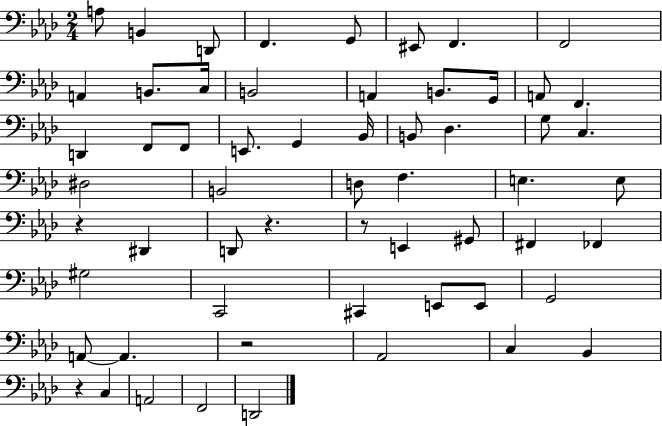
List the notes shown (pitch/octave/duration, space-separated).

A3/e B2/q D2/e F2/q. G2/e E#2/e F2/q. F2/h A2/q B2/e. C3/s B2/h A2/q B2/e. G2/s A2/e F2/q. D2/q F2/e F2/e E2/e. G2/q Bb2/s B2/e Db3/q. G3/e C3/q. D#3/h B2/h D3/e F3/q. E3/q. E3/e R/q D#2/q D2/e R/q. R/e E2/q G#2/e F#2/q Fb2/q G#3/h C2/h C#2/q E2/e E2/e G2/h A2/e A2/q. R/h Ab2/h C3/q Bb2/q R/q C3/q A2/h F2/h D2/h